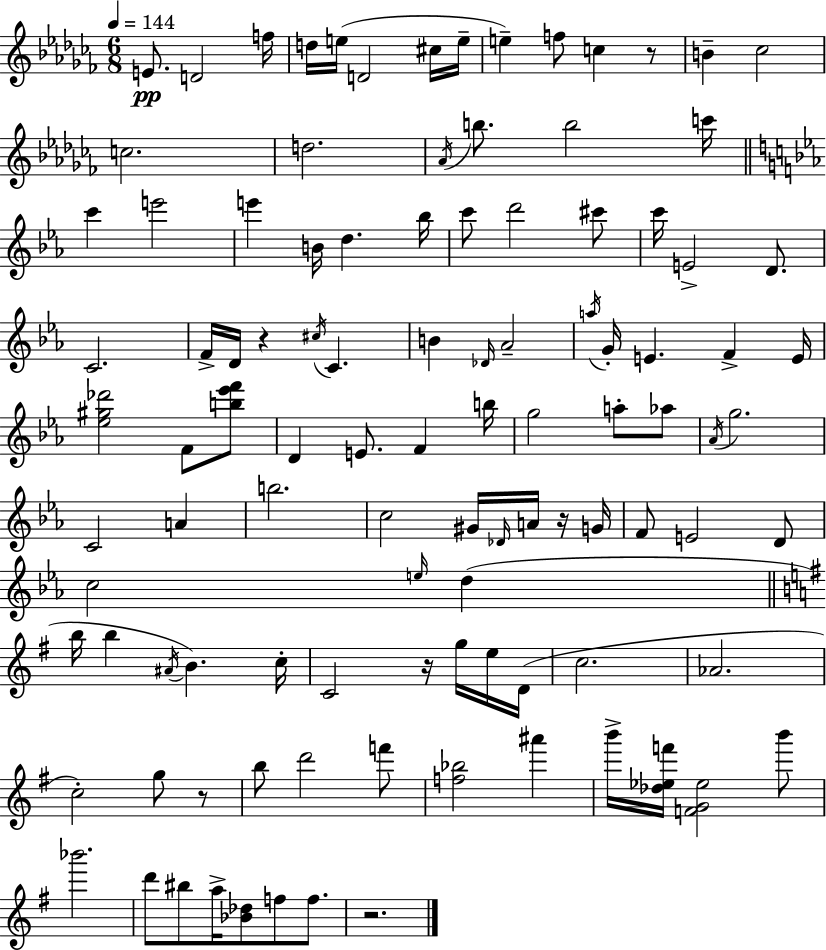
{
  \clef treble
  \numericTimeSignature
  \time 6/8
  \key aes \minor
  \tempo 4 = 144
  e'8.\pp d'2 f''16 | d''16 e''16( d'2 cis''16 e''16-- | e''4--) f''8 c''4 r8 | b'4-- ces''2 | \break c''2. | d''2. | \acciaccatura { aes'16 } b''8. b''2 c'''16 | \bar "||" \break \key ees \major c'''4 e'''2 | e'''4 b'16 d''4. bes''16 | c'''8 d'''2 cis'''8 | c'''16 e'2-> d'8. | \break c'2. | f'16-> d'16 r4 \acciaccatura { cis''16 } c'4. | b'4 \grace { des'16 } aes'2-- | \acciaccatura { a''16 } g'16-. e'4. f'4-> e'16 | \break <ees'' gis'' des'''>2 f'8 <b'' ees''' f'''>8 | d'4 e'8. f'4 b''16 | g''2 a''8-. aes''8 | \acciaccatura { aes'16 } g''2. | \break c'2 a'4 | b''2. | c''2 gis'16 \grace { des'16 } a'16 r16 g'16 | f'8 e'2 d'8 | \break c''2 \grace { e''16 } d''4( | \bar "||" \break \key g \major b''16 b''4 \acciaccatura { ais'16 } b'4.) c''16-. | c'2 r16 g''16 e''16 d'16( | c''2. | aes'2. | \break c''2-.) g''8 r8 | b''8 d'''2 f'''8 | <f'' bes''>2 ais'''4 | b'''16-> <des'' ees'' f'''>16 <f' g' ees''>2 b'''8 | \break bes'''2. | d'''8 bis''8 a''16-> <bes' des''>8 f''8 f''8. | r2. | \bar "|."
}